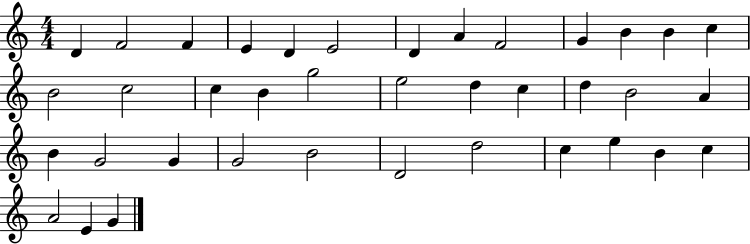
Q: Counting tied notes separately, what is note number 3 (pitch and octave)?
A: F4